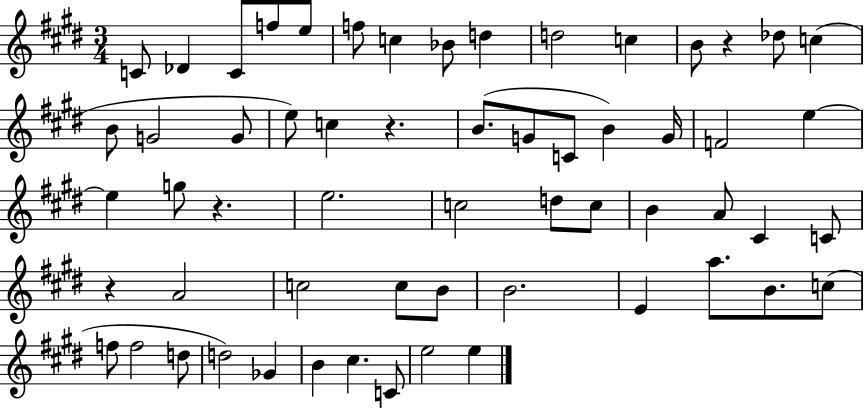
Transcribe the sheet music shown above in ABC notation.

X:1
T:
M:3/4
L:1/8
K:E
=C _D2 =C =f e | =f =c2 _B =d2 | =d4 =c2 | B z2 _d (=c2 |
B =G4 =G | e) =c2 z3 | (B3/2 =G =C B2) =G/2 | =F4 e2- |
e2 =g z3 | e6 | =c4 =d =c | B2 A C2 =C |
z2 A4 | =c4 =c B | B6 | E2 a3/2 B3/2 (=c |
=f =f4 =d | =d4) _G2 | B2 c3 =C | e4 e2 |]